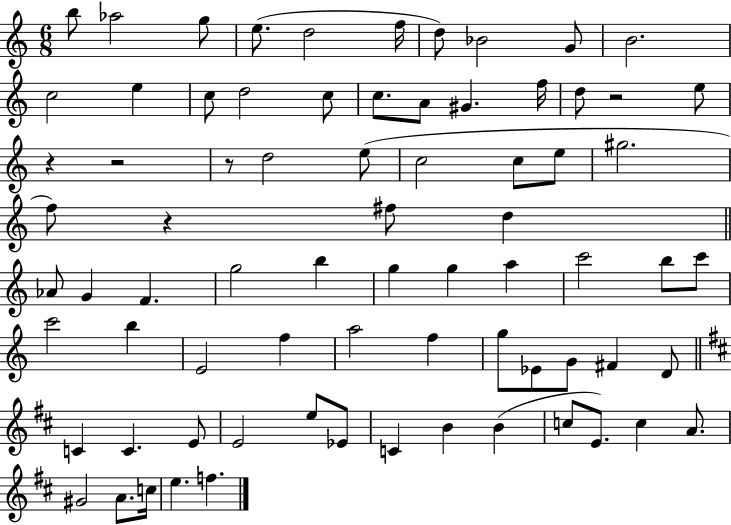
{
  \clef treble
  \numericTimeSignature
  \time 6/8
  \key c \major
  b''8 aes''2 g''8 | e''8.( d''2 f''16 | d''8) bes'2 g'8 | b'2. | \break c''2 e''4 | c''8 d''2 c''8 | c''8. a'8 gis'4. f''16 | d''8 r2 e''8 | \break r4 r2 | r8 d''2 e''8( | c''2 c''8 e''8 | gis''2. | \break f''8) r4 fis''8 d''4 | \bar "||" \break \key c \major aes'8 g'4 f'4. | g''2 b''4 | g''4 g''4 a''4 | c'''2 b''8 c'''8 | \break c'''2 b''4 | e'2 f''4 | a''2 f''4 | g''8 ees'8 g'8 fis'4 d'8 | \break \bar "||" \break \key b \minor c'4 c'4. e'8 | e'2 e''8 ees'8 | c'4 b'4 b'4( | c''8 e'8.) c''4 a'8. | \break gis'2 a'8. c''16 | e''4. f''4. | \bar "|."
}